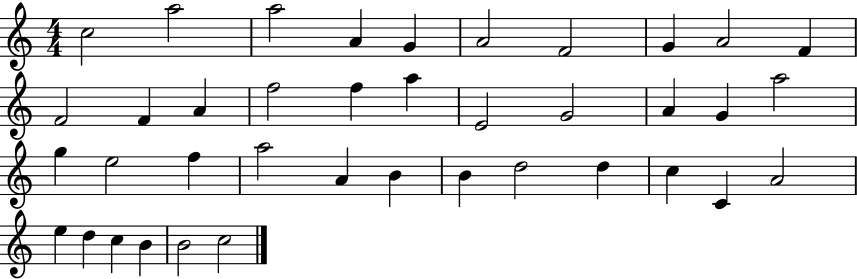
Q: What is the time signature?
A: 4/4